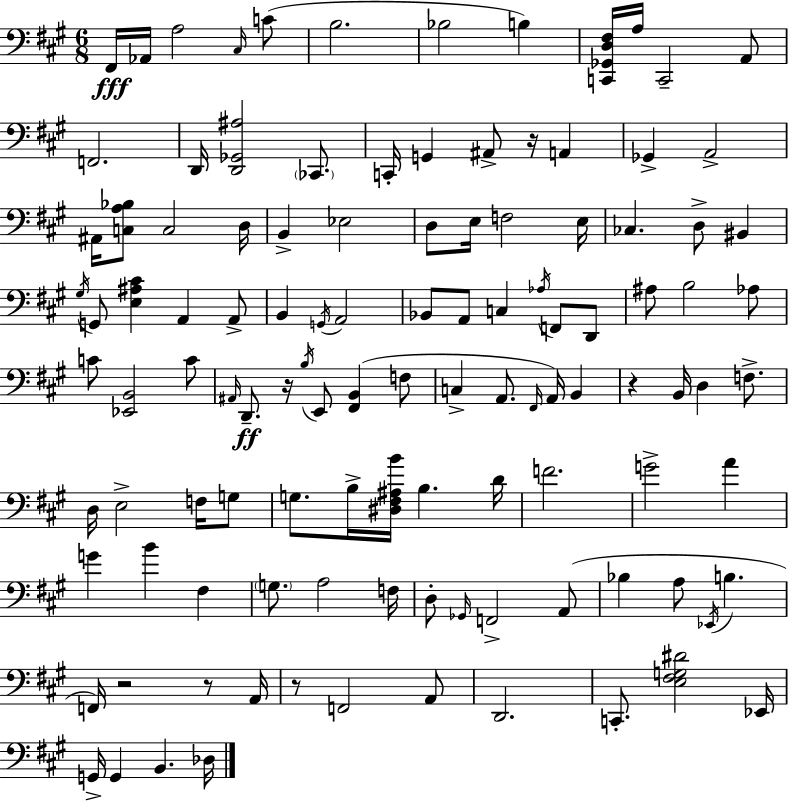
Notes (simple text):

F#2/s Ab2/s A3/h {C#3/s} C4/e B3/h. Bb3/h B3/q [C2,Gb2,D3,F#3]/s A3/s C2/h A2/e F2/h. D2/s [D2,Gb2,A#3]/h Cb2/e. C2/s G2/q A#2/e R/s A2/q Gb2/q A2/h A#2/s [C3,A3,Bb3]/e C3/h D3/s B2/q Eb3/h D3/e E3/s F3/h E3/s Cb3/q. D3/e B#2/q {G#3/s} G2/e [E3,A#3,C#4]/q A2/q A2/e B2/q {G2/s} A2/h Bb2/e A2/e C3/q {Ab3/s} F2/e D2/e A#3/e B3/h Ab3/e C4/e [Eb2,B2]/h C4/e {A#2/s} D2/e. R/s {B3/s} E2/e [F#2,B2]/q F3/e C3/q A2/e. {F#2/s} A2/s B2/q R/q B2/s D3/q F3/e. D3/s E3/h F3/s G3/e G3/e. B3/s [D#3,F#3,A#3,B4]/s B3/q. D4/s F4/h. G4/h A4/q G4/q B4/q F#3/q G3/e. A3/h F3/s D3/e {Gb2/s} F2/h A2/e Bb3/q A3/e {Eb2/s} B3/q. F2/s R/h R/e A2/s R/e F2/h A2/e D2/h. C2/e. [E3,F#3,G3,D#4]/h Eb2/s G2/s G2/q B2/q. Db3/s